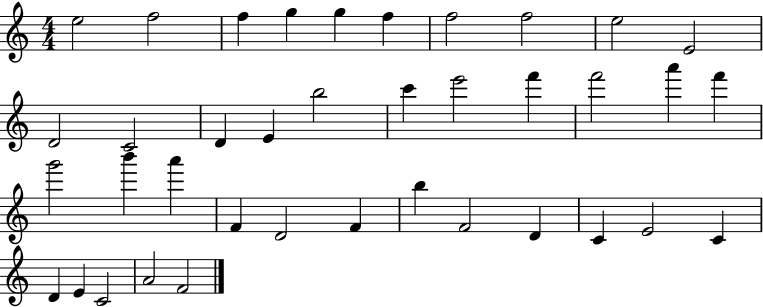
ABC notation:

X:1
T:
M:4/4
L:1/8
K:C
e4 f4 | f2 g2 g2 f2 | f4 f4 | e4 E4 |
D4 C4 | D2 E2 b4 | c'2 e'4 f'2 | f'4 a'2 f'2 |
g'4 b'2 a'2 | F2 D4 F2 | b2 F4 D2 | C2 E4 C2 |
D2 E2 C4 | A4 F4 |]